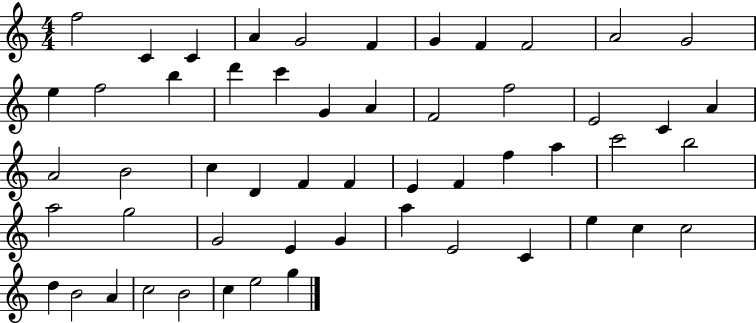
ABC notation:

X:1
T:
M:4/4
L:1/8
K:C
f4 C2 C2 | A2 G4 F2 | G2 F2 F4 | A4 G4 |
e2 f4 b2 | d'2 c'2 G2 A2 | F4 f4 | E4 C2 A2 |
A4 B4 | c2 D2 F2 F2 | E2 F2 f2 a2 | c'4 b4 |
a4 g4 | G4 E2 G2 | a2 E4 C2 | e2 c2 c4 |
d2 B4 A2 | c4 B4 | c2 e4 g2 |]